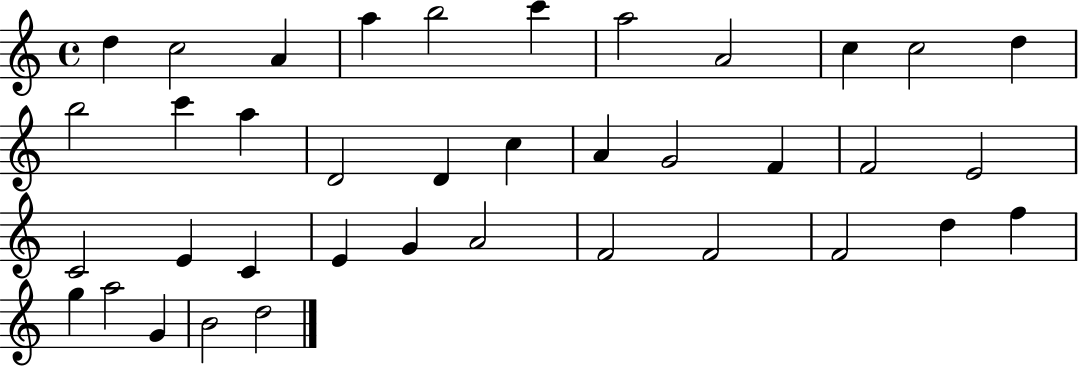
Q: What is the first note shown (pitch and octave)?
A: D5